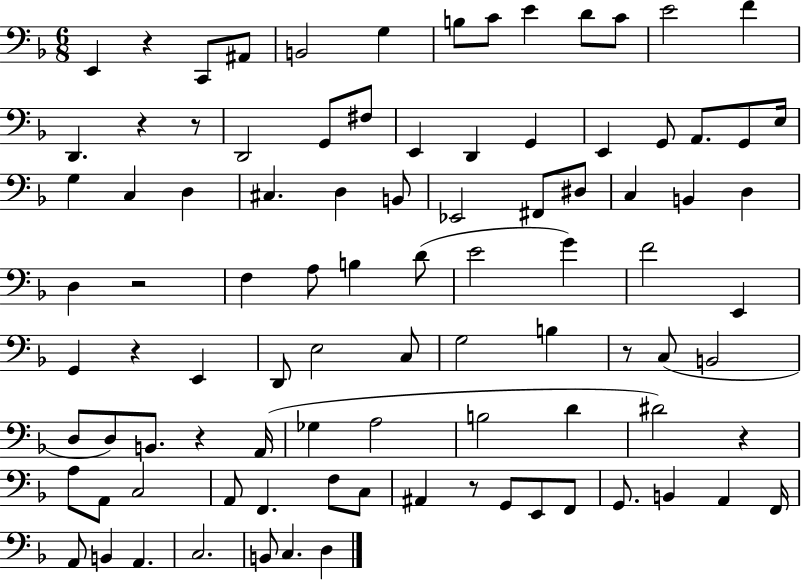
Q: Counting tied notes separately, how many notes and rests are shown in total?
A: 94